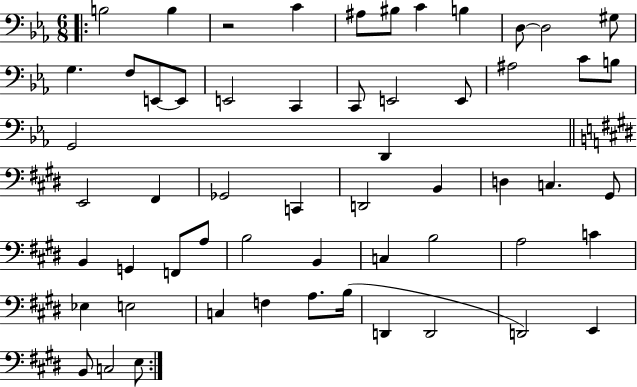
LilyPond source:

{
  \clef bass
  \numericTimeSignature
  \time 6/8
  \key ees \major
  \repeat volta 2 { \bar ".|:" b2 b4 | r2 c'4 | ais8 bis8 c'4 b4 | d8~ d2 gis8 | \break g4. f8 e,8~ e,8 | e,2 c,4 | c,8 e,2 e,8 | ais2 c'8 b8 | \break g,2 d,4 | \bar "||" \break \key e \major e,2 fis,4 | ges,2 c,4 | d,2 b,4 | d4 c4. gis,8 | \break b,4 g,4 f,8 a8 | b2 b,4 | c4 b2 | a2 c'4 | \break ees4 e2 | c4 f4 a8. b16( | d,4 d,2 | d,2) e,4 | \break b,8 c2 e8 | }
}